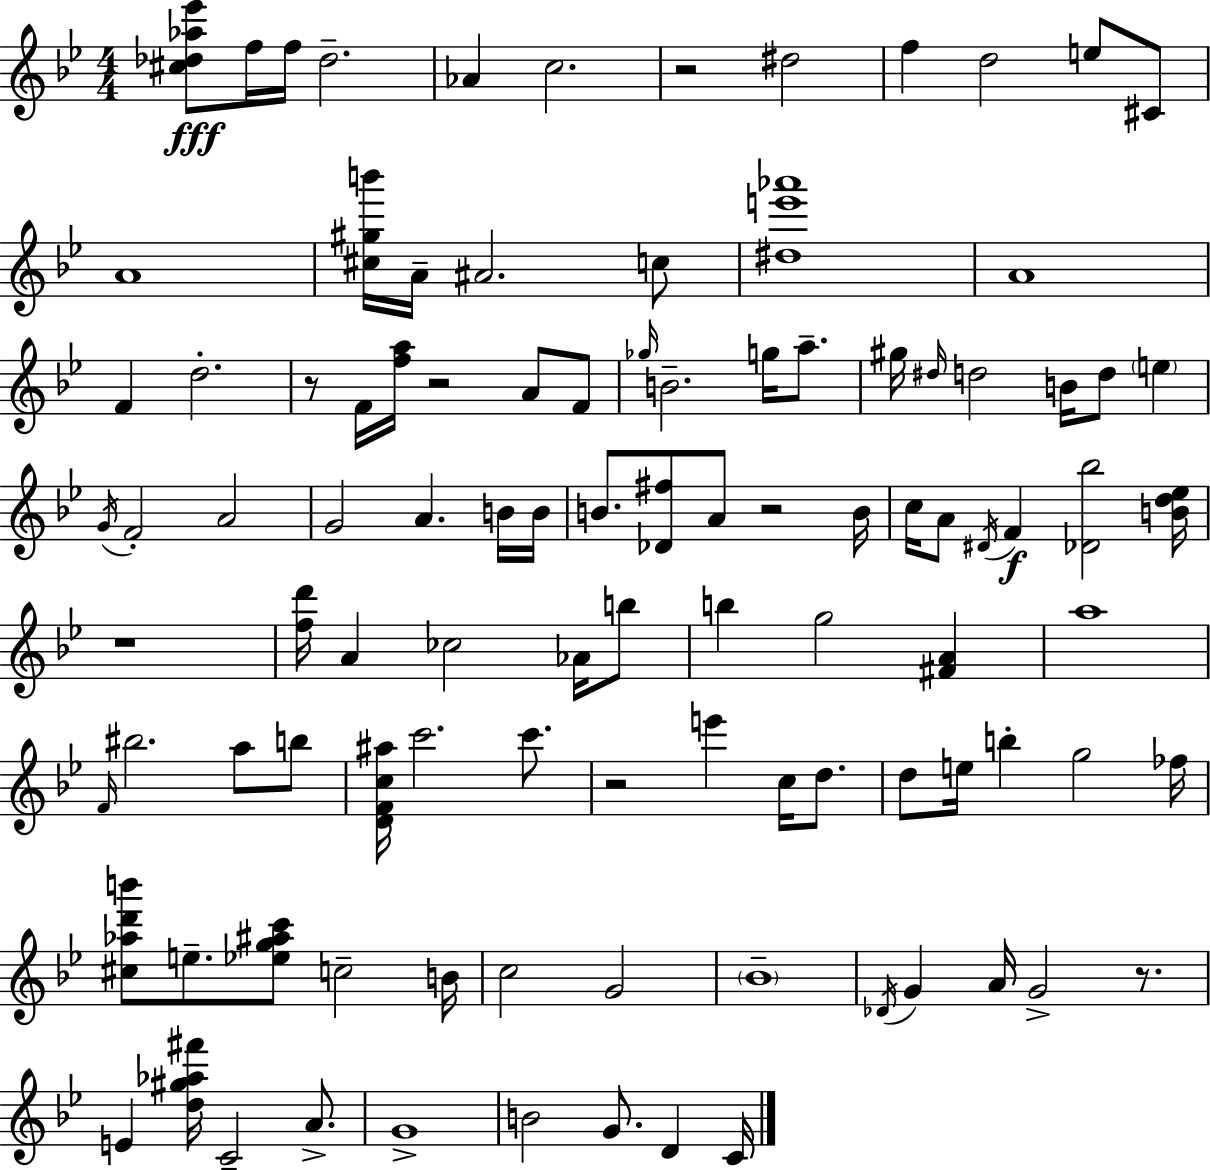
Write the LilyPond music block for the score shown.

{
  \clef treble
  \numericTimeSignature
  \time 4/4
  \key bes \major
  <cis'' des'' aes'' ees'''>8\fff f''16 f''16 des''2.-- | aes'4 c''2. | r2 dis''2 | f''4 d''2 e''8 cis'8 | \break a'1 | <cis'' gis'' b'''>16 a'16-- ais'2. c''8 | <dis'' e''' aes'''>1 | a'1 | \break f'4 d''2.-. | r8 f'16 <f'' a''>16 r2 a'8 f'8 | \grace { ges''16 } b'2.-- g''16 a''8.-- | gis''16 \grace { dis''16 } d''2 b'16 d''8 \parenthesize e''4 | \break \acciaccatura { g'16 } f'2-. a'2 | g'2 a'4. b'16 b'16 | b'8. <des' fis''>8 a'8 r2 b'16 | c''16 a'8 \acciaccatura { dis'16 }\f f'4 <des' bes''>2 <b' d'' ees''>16 | \break r1 | <f'' d'''>16 a'4 ces''2 aes'16 b''8 | b''4 g''2 <fis' a'>4 | a''1 | \break \grace { f'16 } bis''2. a''8 b''8 | <d' f' c'' ais''>16 c'''2. c'''8. | r2 e'''4 c''16 d''8. | d''8 e''16 b''4-. g''2 fes''16 | \break <cis'' aes'' d''' b'''>8 e''8.-- <ees'' g'' ais'' c'''>8 c''2-- b'16 | c''2 g'2 | \parenthesize bes'1-- | \acciaccatura { des'16 } g'4 a'16 g'2-> r8. | \break e'4 <d'' gis'' aes'' fis'''>16 c'2-- a'8.-> | g'1-> | b'2 g'8. d'4 c'16 | \bar "|."
}